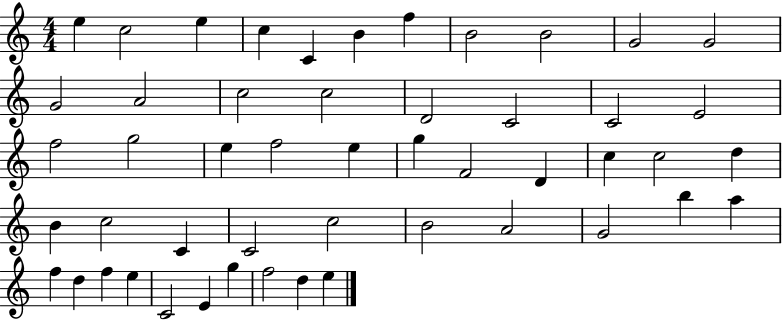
{
  \clef treble
  \numericTimeSignature
  \time 4/4
  \key c \major
  e''4 c''2 e''4 | c''4 c'4 b'4 f''4 | b'2 b'2 | g'2 g'2 | \break g'2 a'2 | c''2 c''2 | d'2 c'2 | c'2 e'2 | \break f''2 g''2 | e''4 f''2 e''4 | g''4 f'2 d'4 | c''4 c''2 d''4 | \break b'4 c''2 c'4 | c'2 c''2 | b'2 a'2 | g'2 b''4 a''4 | \break f''4 d''4 f''4 e''4 | c'2 e'4 g''4 | f''2 d''4 e''4 | \bar "|."
}